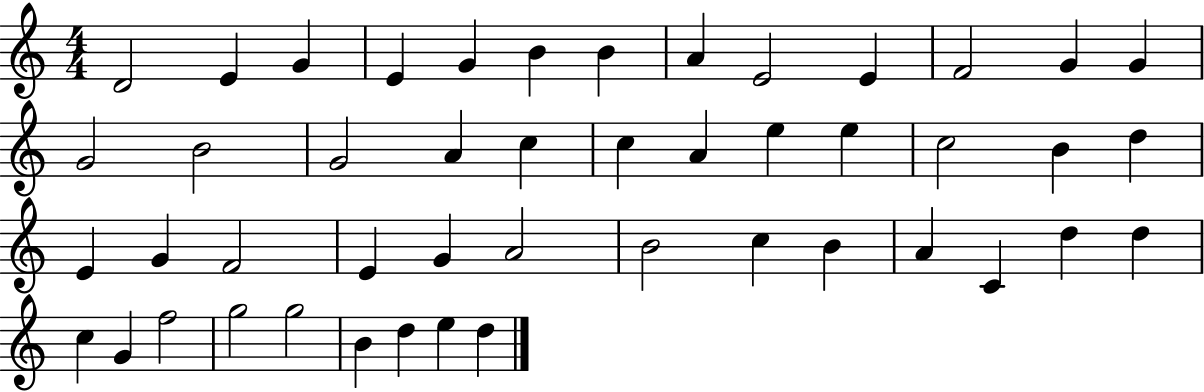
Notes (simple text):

D4/h E4/q G4/q E4/q G4/q B4/q B4/q A4/q E4/h E4/q F4/h G4/q G4/q G4/h B4/h G4/h A4/q C5/q C5/q A4/q E5/q E5/q C5/h B4/q D5/q E4/q G4/q F4/h E4/q G4/q A4/h B4/h C5/q B4/q A4/q C4/q D5/q D5/q C5/q G4/q F5/h G5/h G5/h B4/q D5/q E5/q D5/q